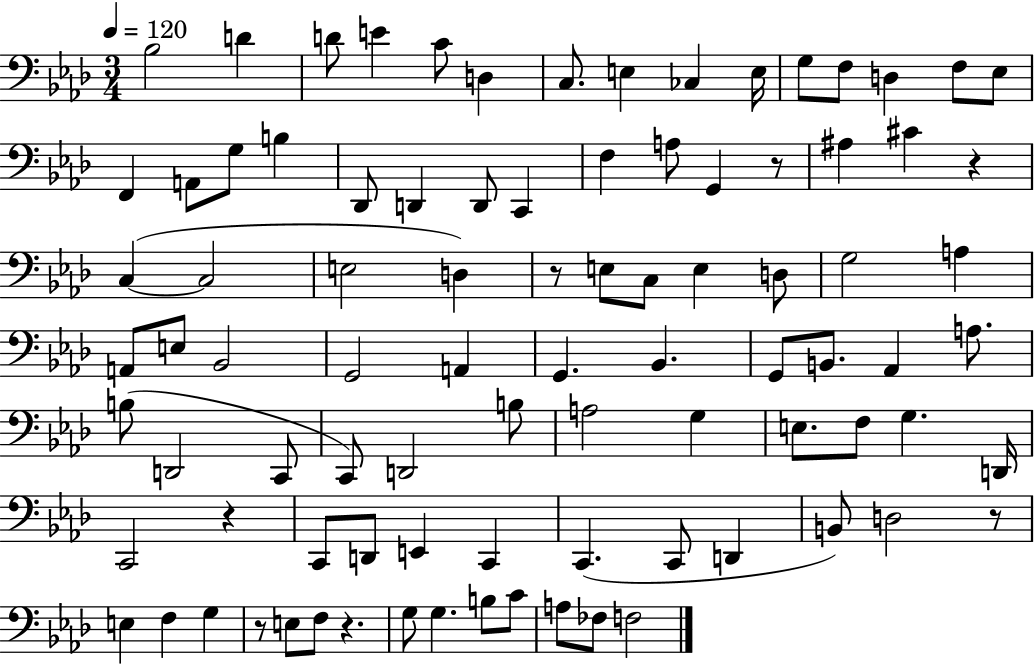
Bb3/h D4/q D4/e E4/q C4/e D3/q C3/e. E3/q Cb3/q E3/s G3/e F3/e D3/q F3/e Eb3/e F2/q A2/e G3/e B3/q Db2/e D2/q D2/e C2/q F3/q A3/e G2/q R/e A#3/q C#4/q R/q C3/q C3/h E3/h D3/q R/e E3/e C3/e E3/q D3/e G3/h A3/q A2/e E3/e Bb2/h G2/h A2/q G2/q. Bb2/q. G2/e B2/e. Ab2/q A3/e. B3/e D2/h C2/e C2/e D2/h B3/e A3/h G3/q E3/e. F3/e G3/q. D2/s C2/h R/q C2/e D2/e E2/q C2/q C2/q. C2/e D2/q B2/e D3/h R/e E3/q F3/q G3/q R/e E3/e F3/e R/q. G3/e G3/q. B3/e C4/e A3/e Fb3/e F3/h